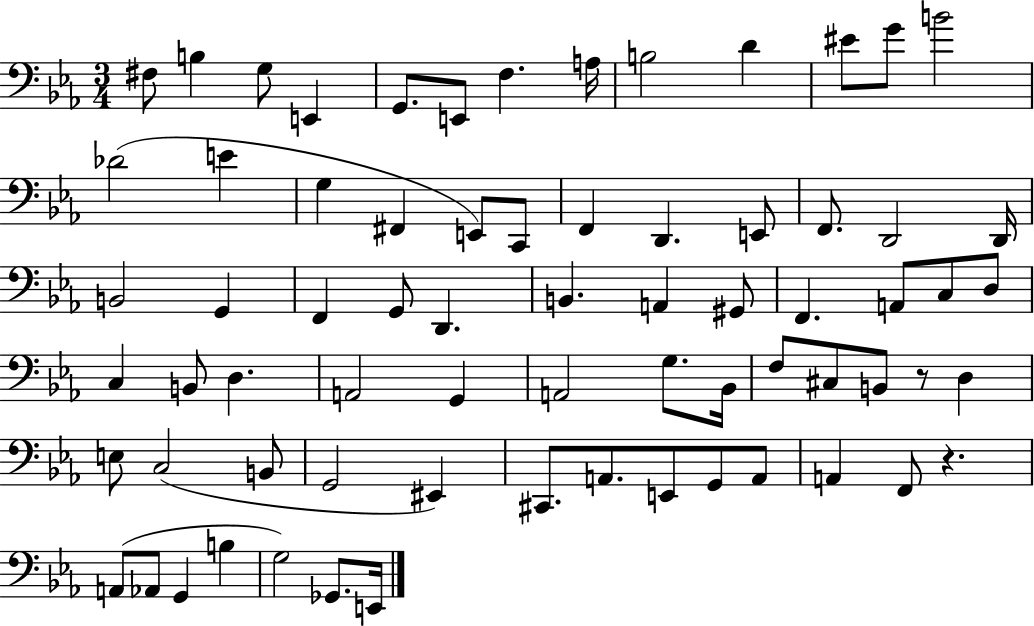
X:1
T:
M:3/4
L:1/8
K:Eb clef=bass
^F, =B,2 G, =E,,2 | G,,3/2 =E,, F,3 =A,/2 | =B,4 D2 | ^E G =B4 |
(_D4 =E2 | G,2 ^F,,2 =E,,) C,, | F,,2 D,,3 =E,, | F,,3/2 D,,4 D,,/2 |
=B,,4 G,,2 | F,,2 G,, D,,3 | =B,,3 =A,,2 ^G,, | F,,3 =A,, C, D, |
C,2 =B,, D,3 | =A,,4 G,,2 | =A,,4 G,3/2 B,,/2 | F, ^C, =B,, z D,2 |
=E, (C,4 =B,, | G,,4 ^E,,2) | ^C,,3/2 =A,,3/2 =E,, G,, =A,, | =A,,2 F,, z3 |
(=A,, _A,, G,,2 =B,2 | G,4) _G,,3/2 =E,,/2 |]